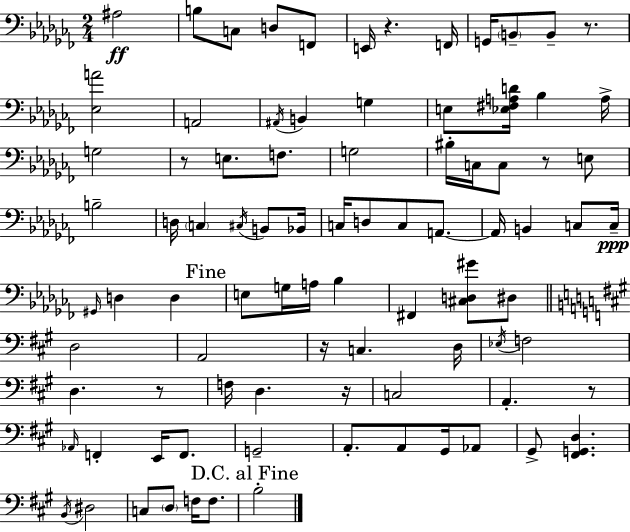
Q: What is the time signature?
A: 2/4